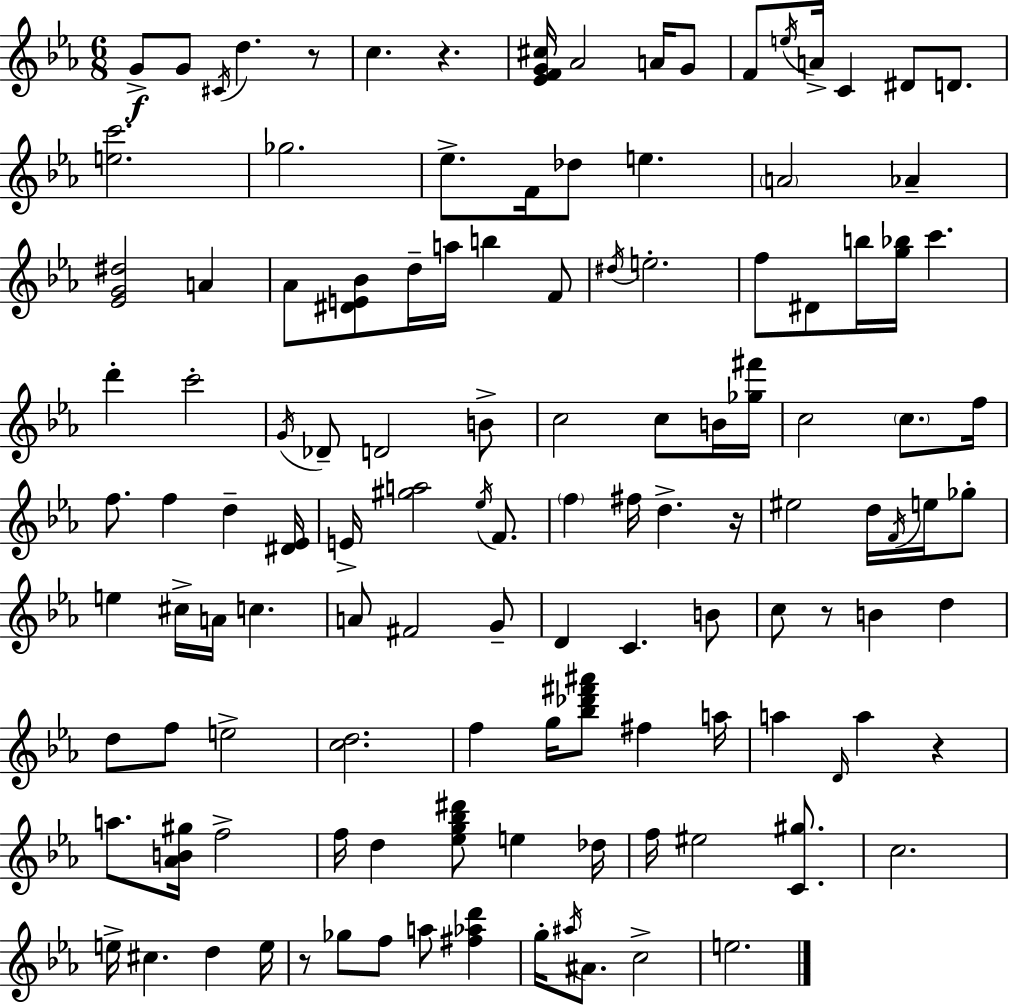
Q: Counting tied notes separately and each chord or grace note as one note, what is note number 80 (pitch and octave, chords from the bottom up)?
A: D5